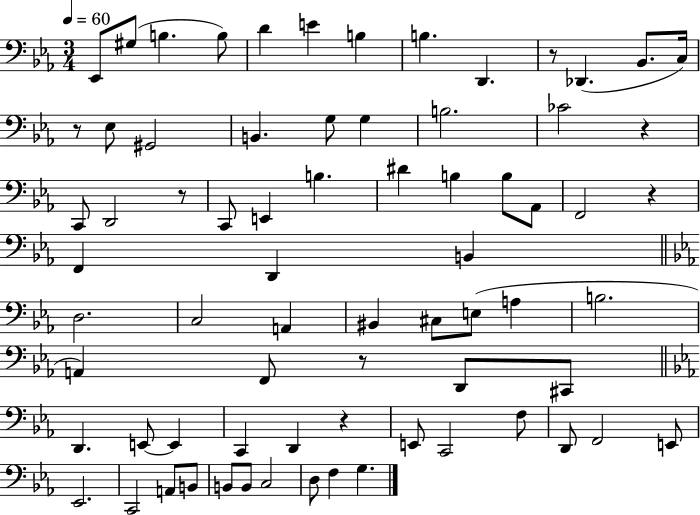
{
  \clef bass
  \numericTimeSignature
  \time 3/4
  \key ees \major
  \tempo 4 = 60
  ees,8 gis8( b4. b8) | d'4 e'4 b4 | b4. d,4. | r8 des,4.( bes,8. c16) | \break r8 ees8 gis,2 | b,4. g8 g4 | b2. | ces'2 r4 | \break c,8 d,2 r8 | c,8 e,4 b4. | dis'4 b4 b8 aes,8 | f,2 r4 | \break f,4 d,4 b,4 | \bar "||" \break \key c \minor d2. | c2 a,4 | bis,4 cis8 e8( a4 | b2. | \break a,4) f,8 r8 d,8 cis,8 | \bar "||" \break \key ees \major d,4. e,8~ e,4 | c,4 d,4 r4 | e,8 c,2 f8 | d,8 f,2 e,8 | \break ees,2. | c,2 a,8 b,8 | b,8 b,8 c2 | d8 f4 g4. | \break \bar "|."
}